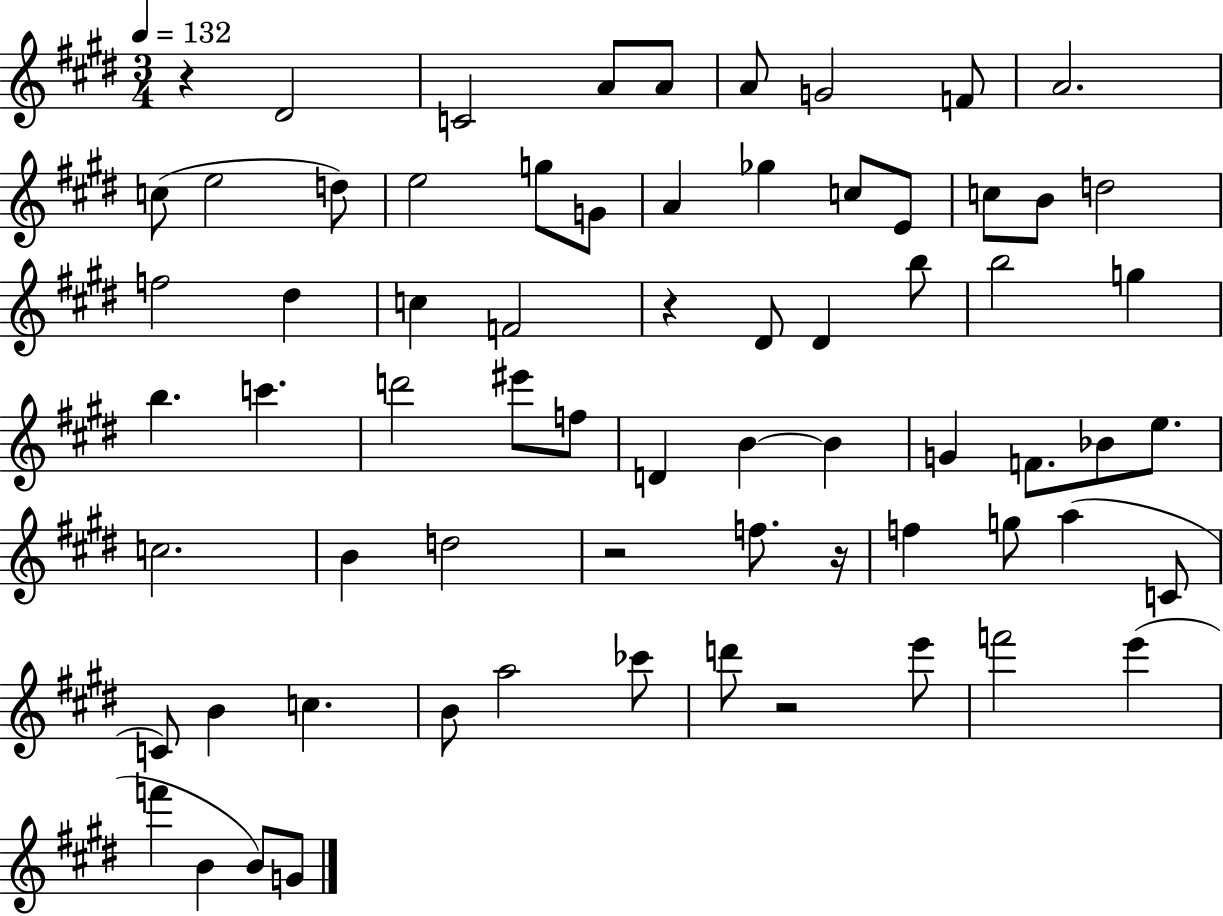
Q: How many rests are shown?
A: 5